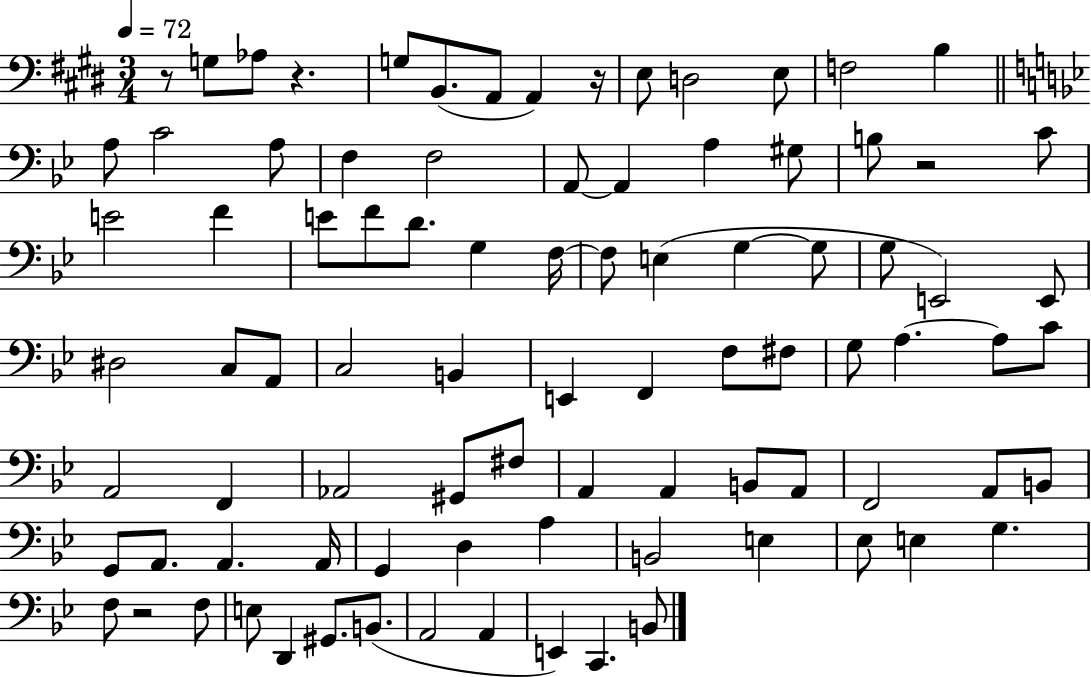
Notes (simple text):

R/e G3/e Ab3/e R/q. G3/e B2/e. A2/e A2/q R/s E3/e D3/h E3/e F3/h B3/q A3/e C4/h A3/e F3/q F3/h A2/e A2/q A3/q G#3/e B3/e R/h C4/e E4/h F4/q E4/e F4/e D4/e. G3/q F3/s F3/e E3/q G3/q G3/e G3/e E2/h E2/e D#3/h C3/e A2/e C3/h B2/q E2/q F2/q F3/e F#3/e G3/e A3/q. A3/e C4/e A2/h F2/q Ab2/h G#2/e F#3/e A2/q A2/q B2/e A2/e F2/h A2/e B2/e G2/e A2/e. A2/q. A2/s G2/q D3/q A3/q B2/h E3/q Eb3/e E3/q G3/q. F3/e R/h F3/e E3/e D2/q G#2/e. B2/e. A2/h A2/q E2/q C2/q. B2/e